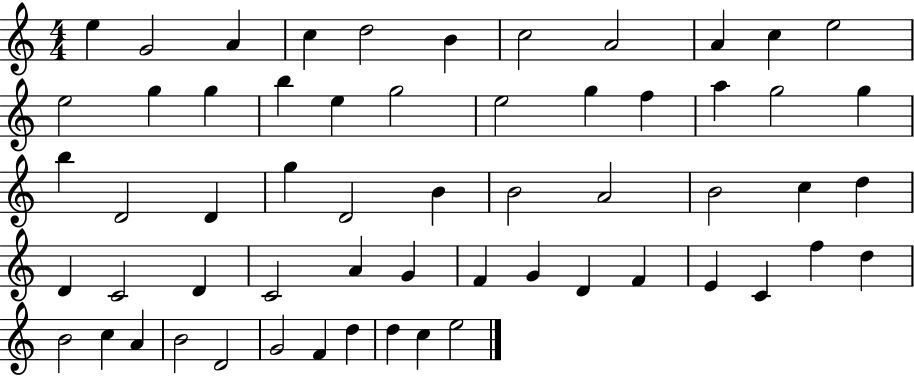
E5/q G4/h A4/q C5/q D5/h B4/q C5/h A4/h A4/q C5/q E5/h E5/h G5/q G5/q B5/q E5/q G5/h E5/h G5/q F5/q A5/q G5/h G5/q B5/q D4/h D4/q G5/q D4/h B4/q B4/h A4/h B4/h C5/q D5/q D4/q C4/h D4/q C4/h A4/q G4/q F4/q G4/q D4/q F4/q E4/q C4/q F5/q D5/q B4/h C5/q A4/q B4/h D4/h G4/h F4/q D5/q D5/q C5/q E5/h